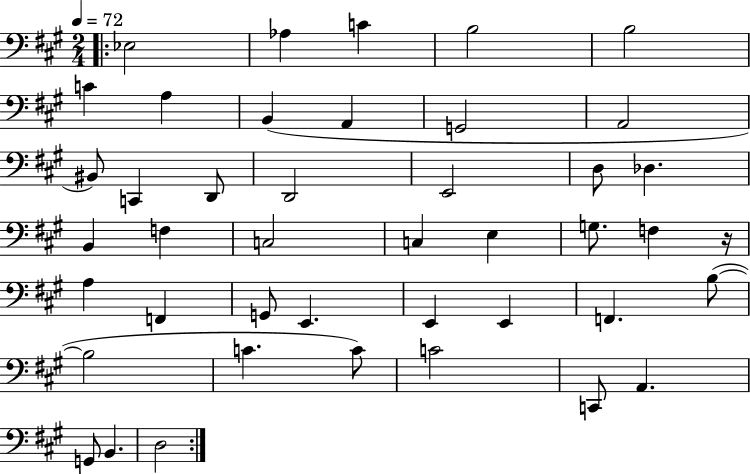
Eb3/h Ab3/q C4/q B3/h B3/h C4/q A3/q B2/q A2/q G2/h A2/h B#2/e C2/q D2/e D2/h E2/h D3/e Db3/q. B2/q F3/q C3/h C3/q E3/q G3/e. F3/q R/s A3/q F2/q G2/e E2/q. E2/q E2/q F2/q. B3/e B3/h C4/q. C4/e C4/h C2/e A2/q. G2/e B2/q. D3/h